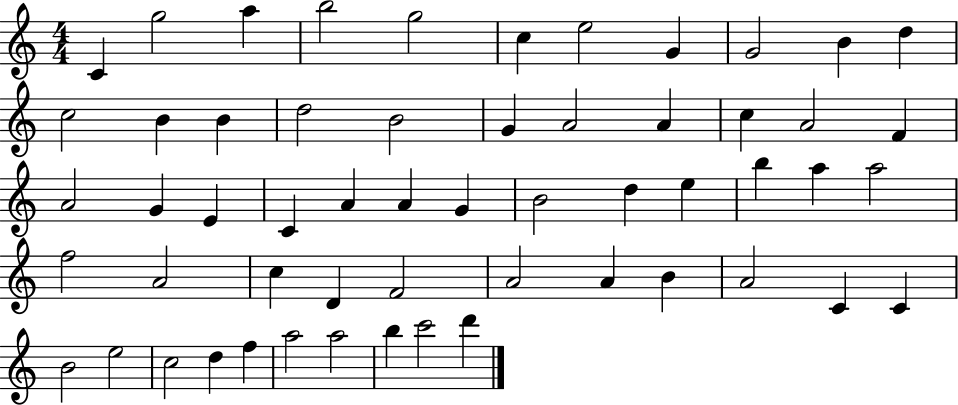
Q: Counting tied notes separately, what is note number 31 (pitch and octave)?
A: D5